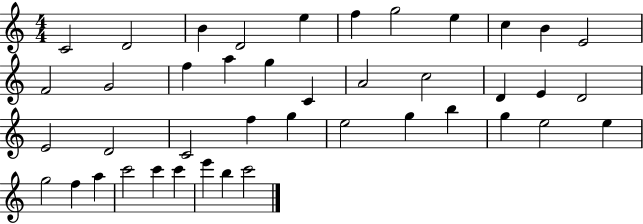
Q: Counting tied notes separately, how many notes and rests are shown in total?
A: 42